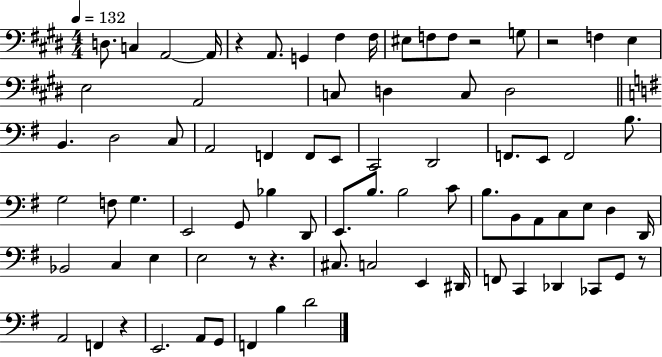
D3/e. C3/q A2/h A2/s R/q A2/e. G2/q F#3/q F#3/s E#3/e F3/e F3/e R/h G3/e R/h F3/q E3/q E3/h A2/h C3/e D3/q C3/e D3/h B2/q. D3/h C3/e A2/h F2/q F2/e E2/e C2/h D2/h F2/e. E2/e F2/h B3/e. G3/h F3/e G3/q. E2/h G2/e Bb3/q D2/e E2/e. B3/e. B3/h C4/e B3/e. B2/e A2/e C3/e E3/e D3/q D2/s Bb2/h C3/q E3/q E3/h R/e R/q. C#3/e. C3/h E2/q D#2/s F2/e C2/q Db2/q Cb2/e G2/e R/e A2/h F2/q R/q E2/h. A2/e G2/e F2/q B3/q D4/h